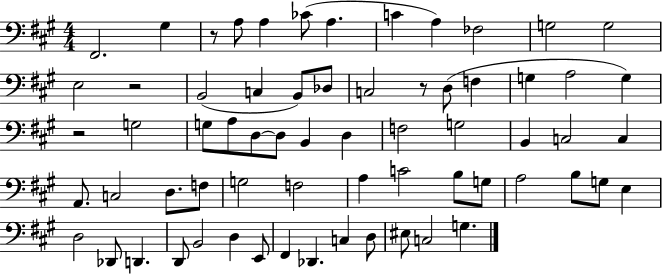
X:1
T:
M:4/4
L:1/8
K:A clef=bass
F,,6 G,2 | z A, A,2 (_C A,3 | =C2 A,2) _F,4 | =G,4 =G,4 |
E,4 z4 | (B,,4 =C,2 B,,) _D, | =C,4 z (D, =F,2 | =G,2 A,4 =G,2) |
z4 =G,4 | =G, A, D,- D, B,,2 D,2 | =F,4 =G,4 | B,,2 =C,4 =C,2 |
A,,3/2 =C,4 D,3/2 =F, | =G,4 =F,4 | A,2 =C4 B, =G, | A,4 B, =G, E,2 |
D,4 _D,, =D,,3 | D,, B,,4 D,2 E,, | F,,2 _D,,3 =C,2 =D, | ^E, =C,4 =G,3 |]